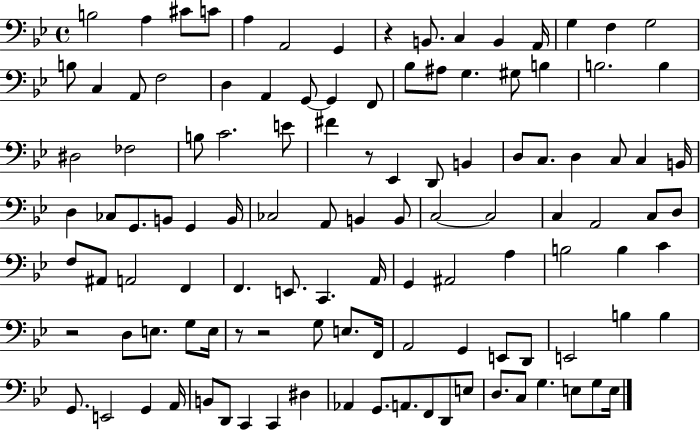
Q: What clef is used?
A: bass